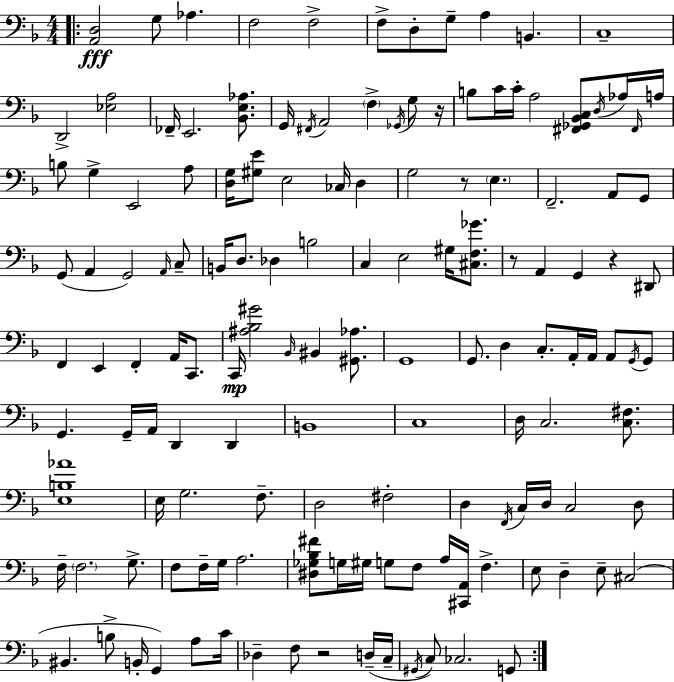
X:1
T:
M:4/4
L:1/8
K:F clef=bass
|: !fff![A,,D,]4 G, _A,3 | F,4 !accent!F,4 | !accent!F, .D, !tenuto!G, A,2 =B,,3 | !tenuto!C,8 |
!accent!D,,4 [_E,A,]4 | !tenuto!_F,,/2 E,,6 [B,,E,_A,]3/2 | G,,/2 {/^F,,/2} A,,4 !accent!=F,2 {/_G,,/2} =G, z/2 | =B, C/2 .C/2 A,4 [^F,,_G,,_B,,C,] {/D,/2} _A,/2 {^F,,/2} =A,/2 |
=B, !accent!G,2 E,,4 A, | [D,G,]/2 [^G,E] E,4 _C,/2 D,2 | G,4 z E,3 | !tenuto!F,,6 A,, G,, |
(G,, A,,2 G,,4) {A,,/2} !tenuto!C, | =B,,/2 D,3/2 _D,2 =B,4 | C,2 E,4 ^G,/2 [^C,F,_G]3/2 | z A,,2 G,,2 z2 ^D,, |
F,,2 E,,2 .F,,2 A,,/2 C,,3/2 | !mp!C,,/2 [^A,B,^G]4 {B,,/2} ^B,,2 [^G,,_A,]3/2 | G,,8 | G,,3/2 D,2 .C,3/2 .A,,/2 A,,/2 A,, {/G,,/2} G,, |
G,,3 !tenuto!G,,/2 A,,/2 D,,2 D,,2 | =B,,8 | C,8 | D,/2 C,6 [C,^F,]3/2 |
[E,=B,_A]8 | E,/2 G,6 !tenuto!F,3/2 | D,4 .^F,4 | D,2 {/F,,/2} C,/2 D,/2 C,4 D, |
!tenuto!F,/2 F,6 !accent!G,3/2 | F, !tenuto!F,/2 G,/2 A,6 | [^D,_G,B,^F] =G,/2 ^G,/2 =G, =F, A,/2 [^C,,A,,]/2 !accent!=F,3 | E, !tenuto!D,2 !tenuto!E, (^C,4 |
^B,,3 !accent!=B, .=B,,/2 G,,2) A, C/2 | !tenuto!_D,2 F, z4 (!tenuto!=D,/2 !tenuto!C,/2 | {/^G,,/2} C,) _C,6 =G,, :|